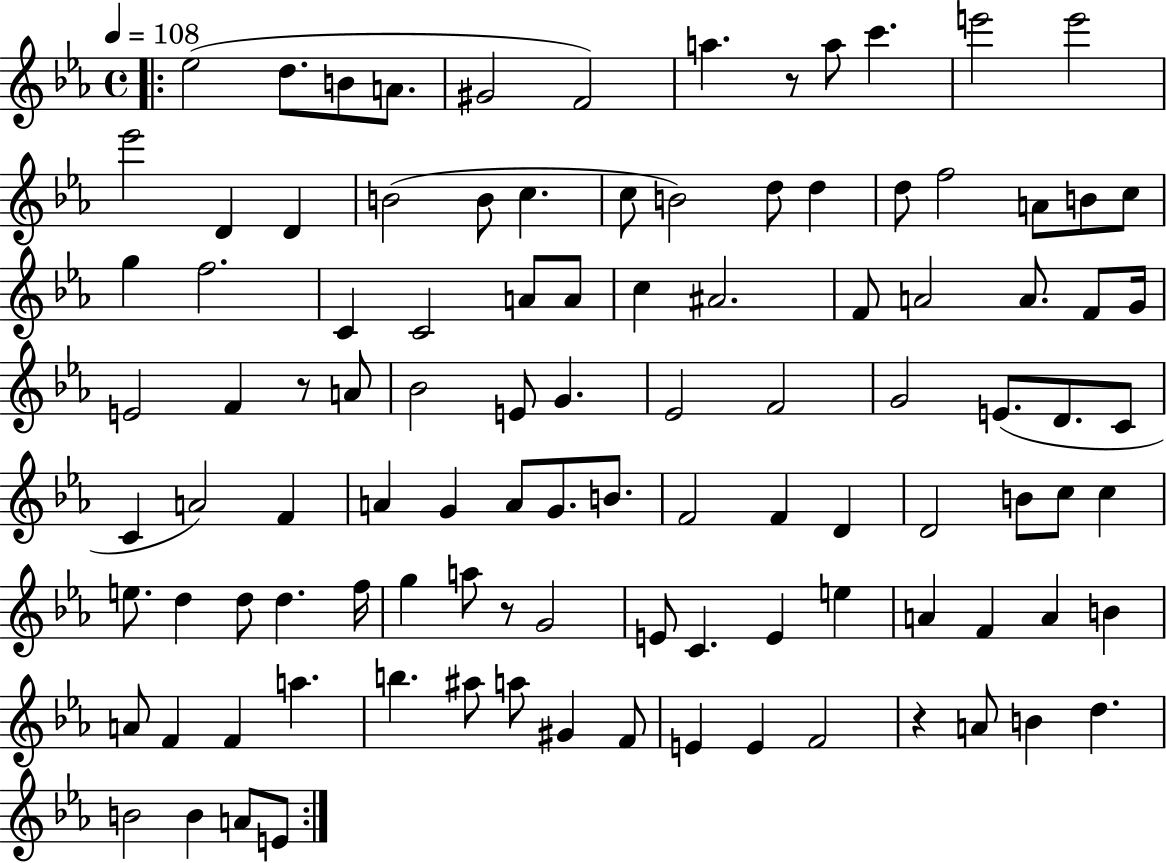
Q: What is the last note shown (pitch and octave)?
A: E4